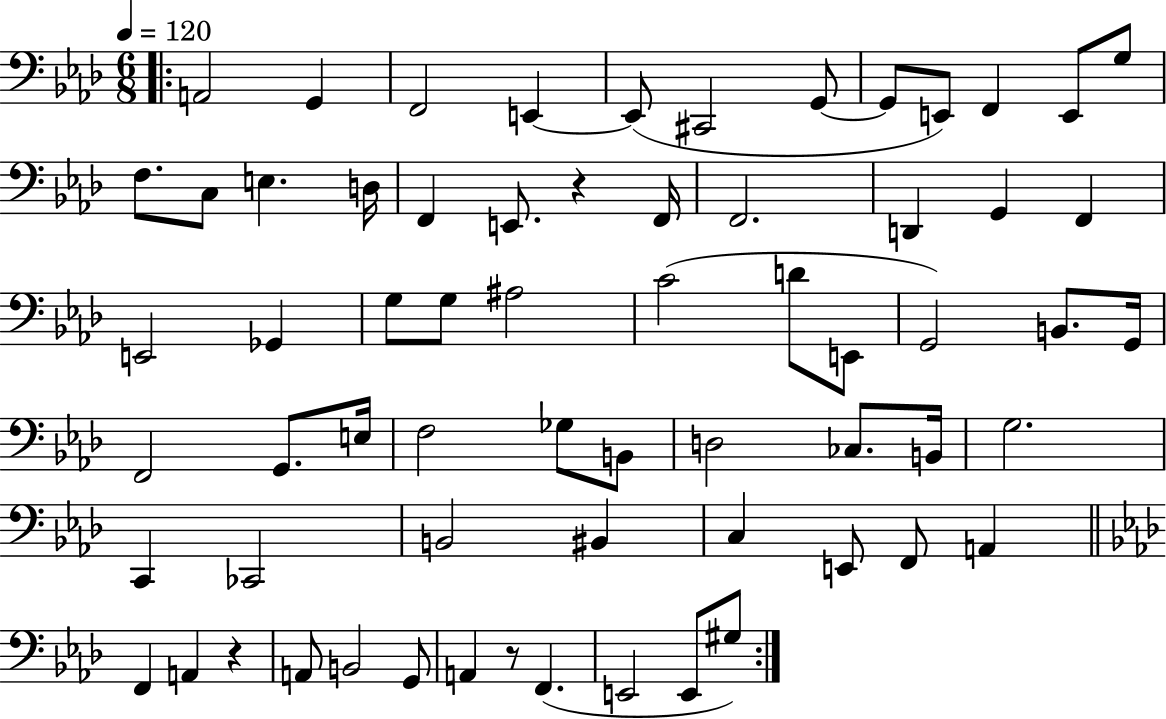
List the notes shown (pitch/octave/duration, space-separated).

A2/h G2/q F2/h E2/q E2/e C#2/h G2/e G2/e E2/e F2/q E2/e G3/e F3/e. C3/e E3/q. D3/s F2/q E2/e. R/q F2/s F2/h. D2/q G2/q F2/q E2/h Gb2/q G3/e G3/e A#3/h C4/h D4/e E2/e G2/h B2/e. G2/s F2/h G2/e. E3/s F3/h Gb3/e B2/e D3/h Cb3/e. B2/s G3/h. C2/q Cb2/h B2/h B#2/q C3/q E2/e F2/e A2/q F2/q A2/q R/q A2/e B2/h G2/e A2/q R/e F2/q. E2/h E2/e G#3/e